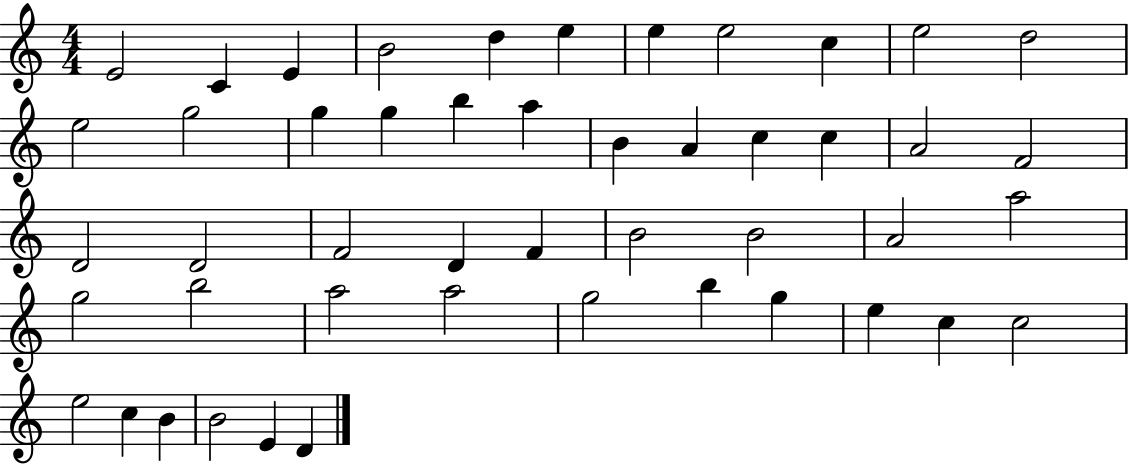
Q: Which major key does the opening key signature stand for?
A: C major